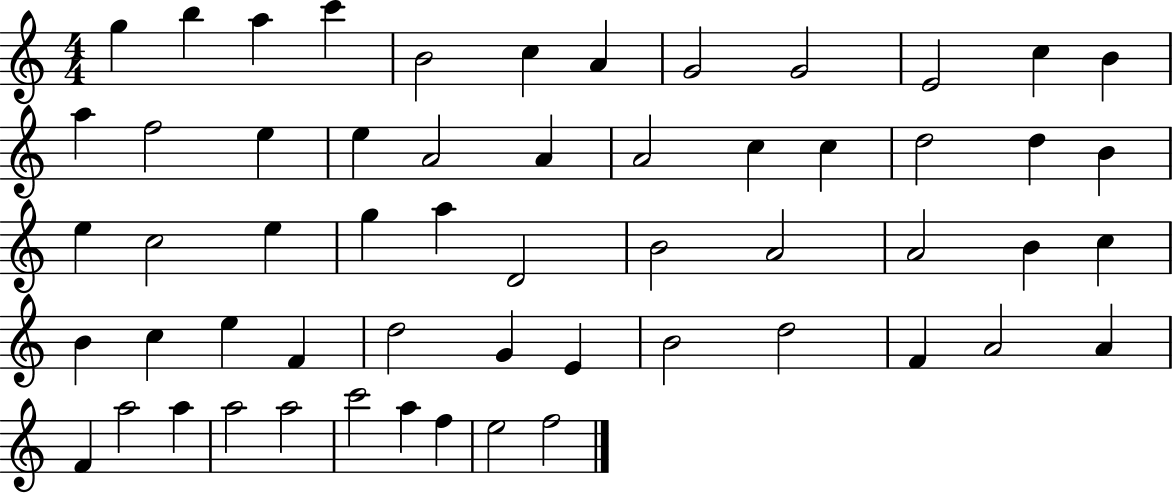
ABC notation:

X:1
T:
M:4/4
L:1/8
K:C
g2 b2 a2 c'2 | B4 c2 A2 | G4 G4 | E4 c2 B2 |
a2 f4 e2 | e2 A4 A2 | A4 c2 c2 | d4 d2 B2 |
e2 c4 e2 | g2 a2 D4 | B4 A4 | A4 B2 c2 |
B2 c2 e2 F2 | d4 G2 E2 | B4 d4 | F2 A4 A2 |
F2 a4 a2 | a4 a4 | c'4 a2 f2 | e4 f4 |]